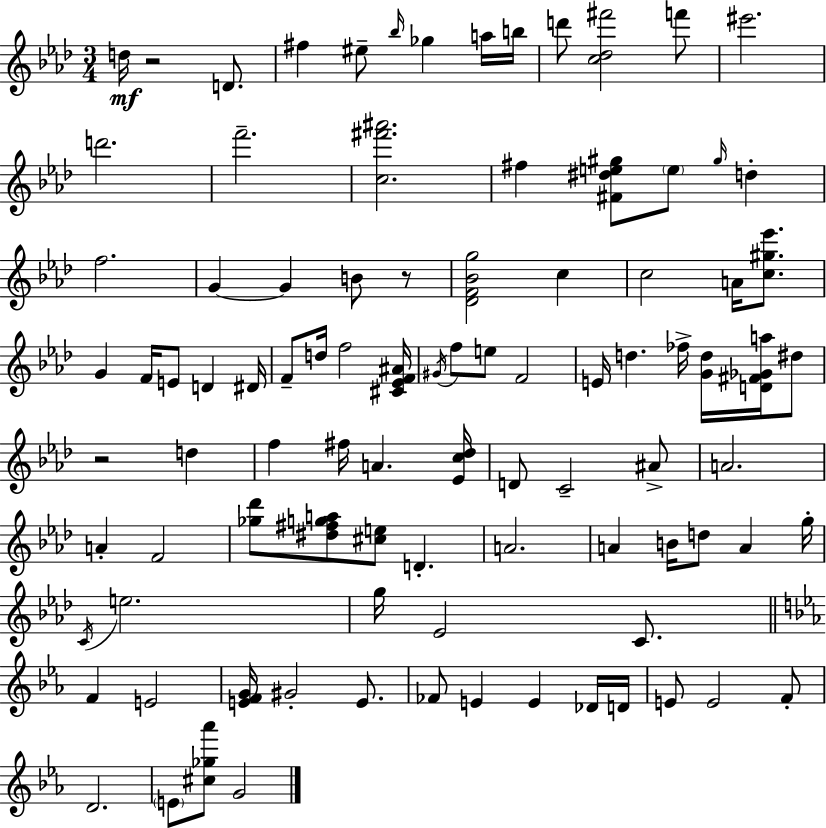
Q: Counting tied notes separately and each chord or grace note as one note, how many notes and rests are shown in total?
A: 94